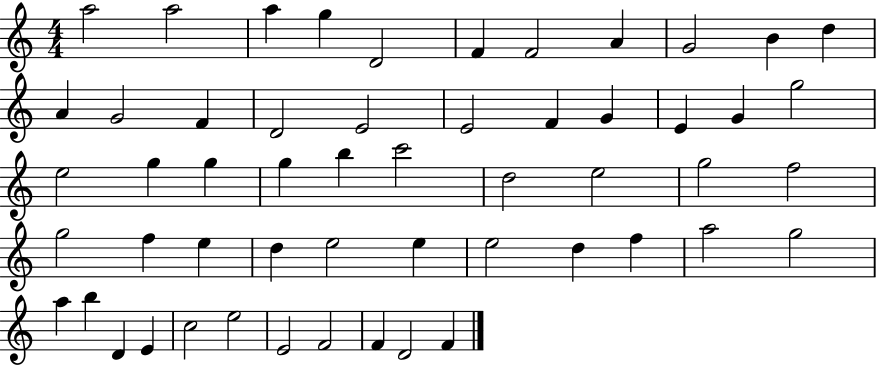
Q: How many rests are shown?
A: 0